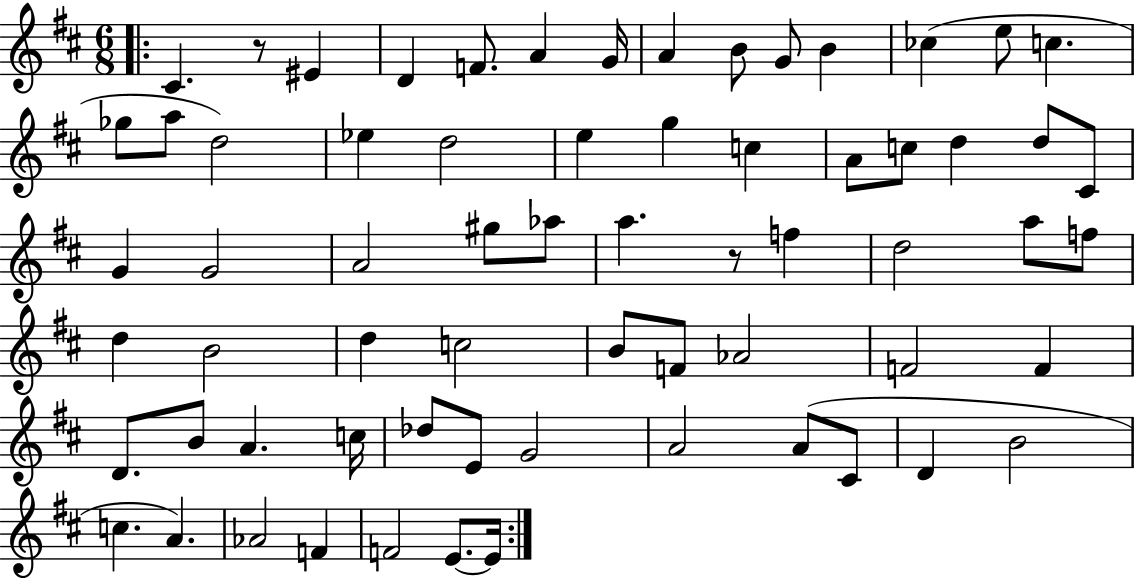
C#4/q. R/e E#4/q D4/q F4/e. A4/q G4/s A4/q B4/e G4/e B4/q Cb5/q E5/e C5/q. Gb5/e A5/e D5/h Eb5/q D5/h E5/q G5/q C5/q A4/e C5/e D5/q D5/e C#4/e G4/q G4/h A4/h G#5/e Ab5/e A5/q. R/e F5/q D5/h A5/e F5/e D5/q B4/h D5/q C5/h B4/e F4/e Ab4/h F4/h F4/q D4/e. B4/e A4/q. C5/s Db5/e E4/e G4/h A4/h A4/e C#4/e D4/q B4/h C5/q. A4/q. Ab4/h F4/q F4/h E4/e. E4/s